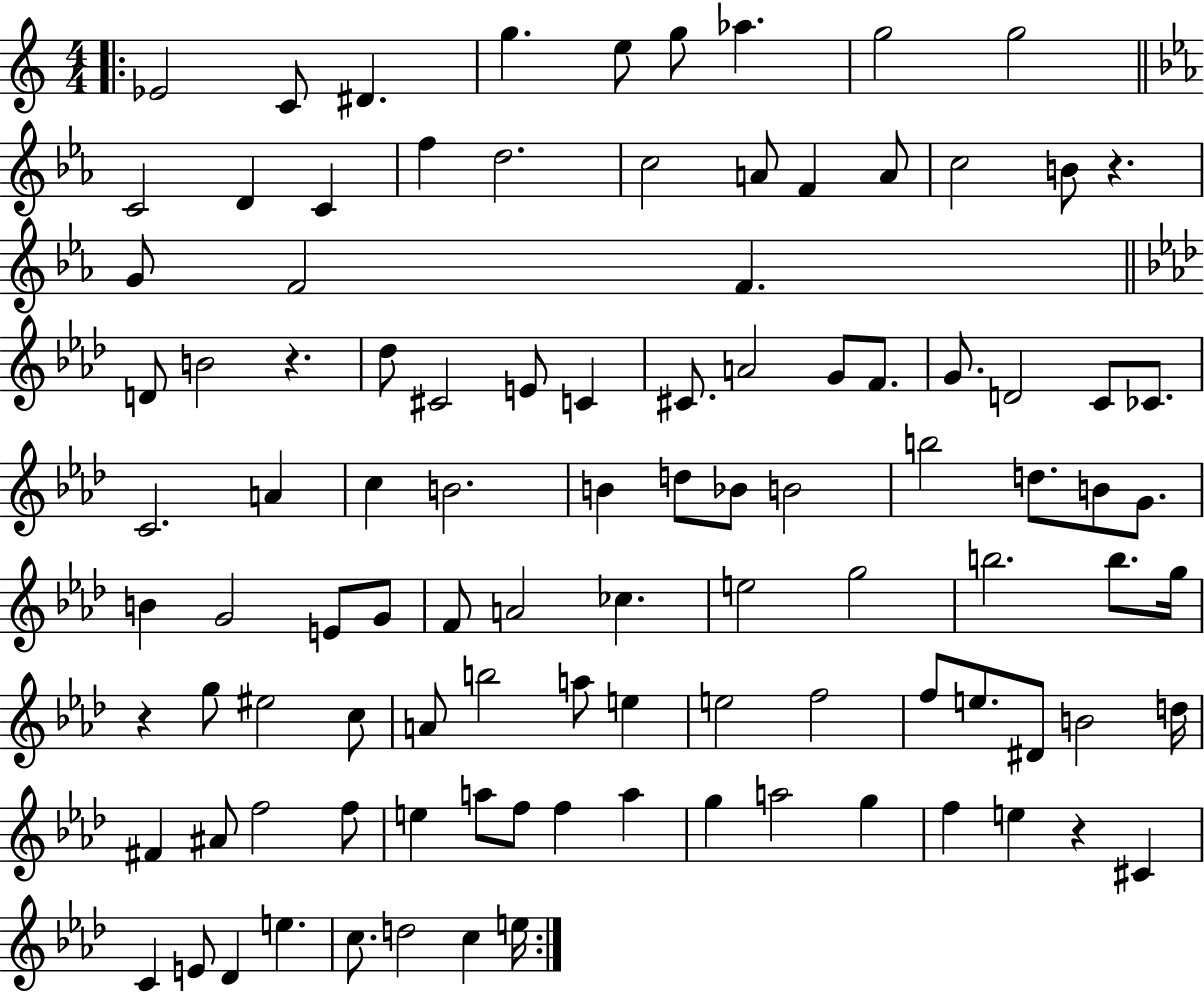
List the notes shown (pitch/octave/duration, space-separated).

Eb4/h C4/e D#4/q. G5/q. E5/e G5/e Ab5/q. G5/h G5/h C4/h D4/q C4/q F5/q D5/h. C5/h A4/e F4/q A4/e C5/h B4/e R/q. G4/e F4/h F4/q. D4/e B4/h R/q. Db5/e C#4/h E4/e C4/q C#4/e. A4/h G4/e F4/e. G4/e. D4/h C4/e Cb4/e. C4/h. A4/q C5/q B4/h. B4/q D5/e Bb4/e B4/h B5/h D5/e. B4/e G4/e. B4/q G4/h E4/e G4/e F4/e A4/h Cb5/q. E5/h G5/h B5/h. B5/e. G5/s R/q G5/e E#5/h C5/e A4/e B5/h A5/e E5/q E5/h F5/h F5/e E5/e. D#4/e B4/h D5/s F#4/q A#4/e F5/h F5/e E5/q A5/e F5/e F5/q A5/q G5/q A5/h G5/q F5/q E5/q R/q C#4/q C4/q E4/e Db4/q E5/q. C5/e. D5/h C5/q E5/s